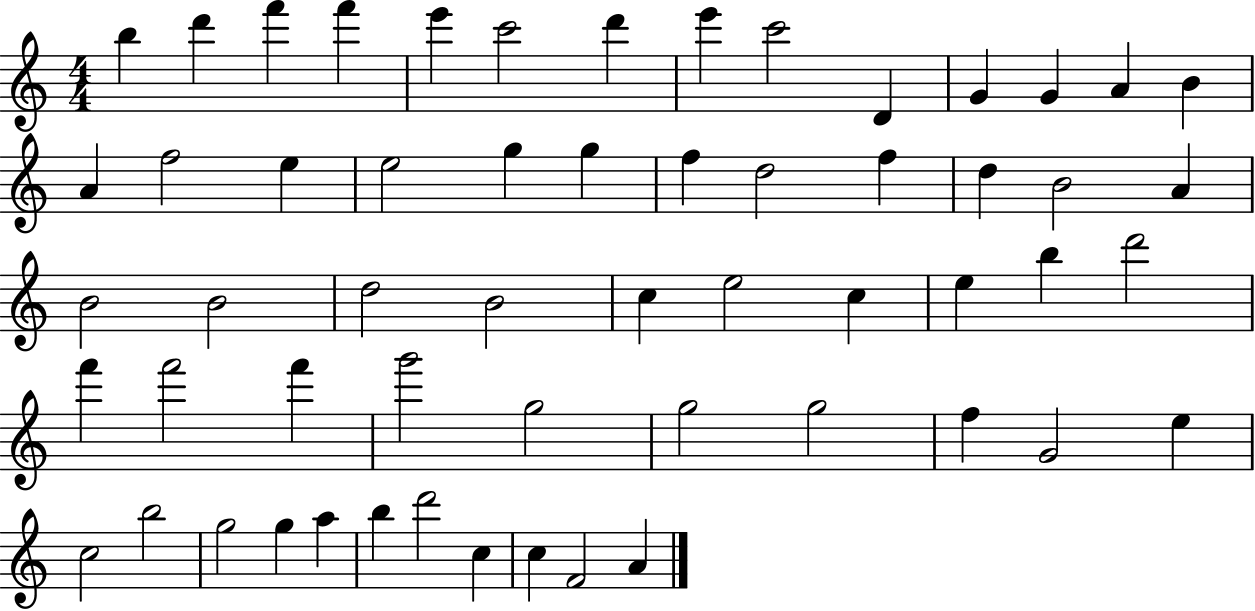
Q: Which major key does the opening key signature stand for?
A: C major